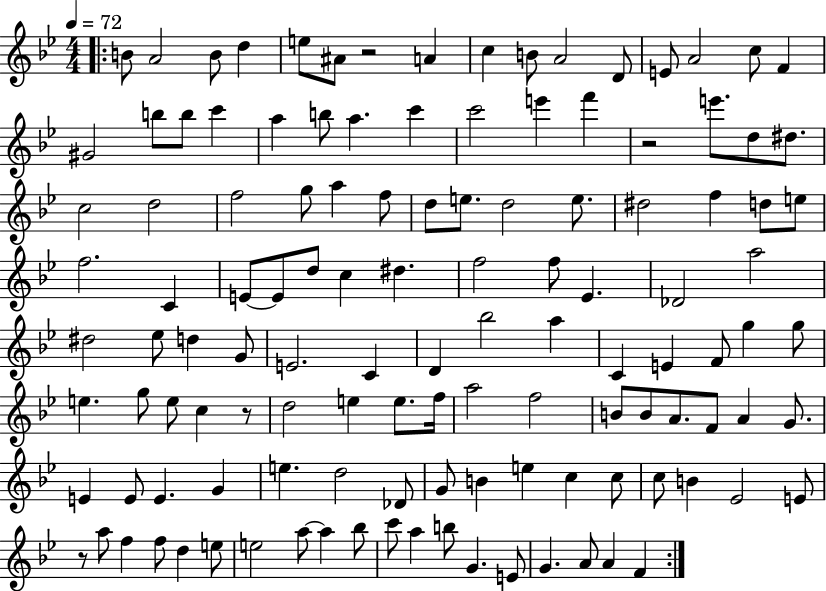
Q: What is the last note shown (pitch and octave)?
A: F4